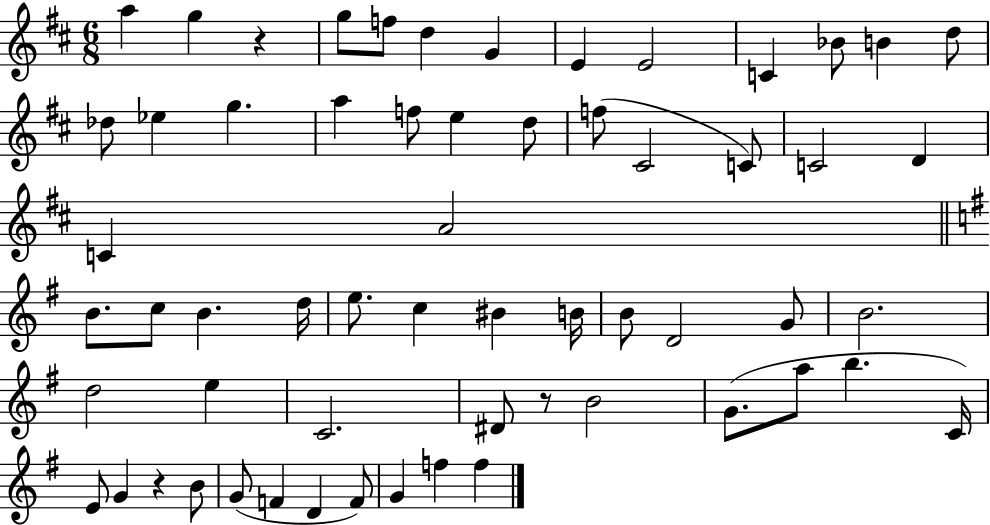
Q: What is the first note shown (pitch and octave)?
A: A5